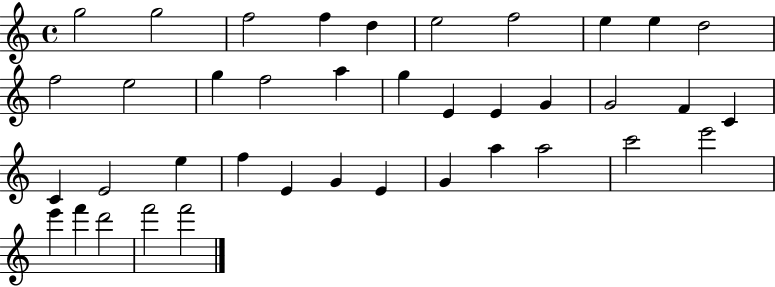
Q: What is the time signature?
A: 4/4